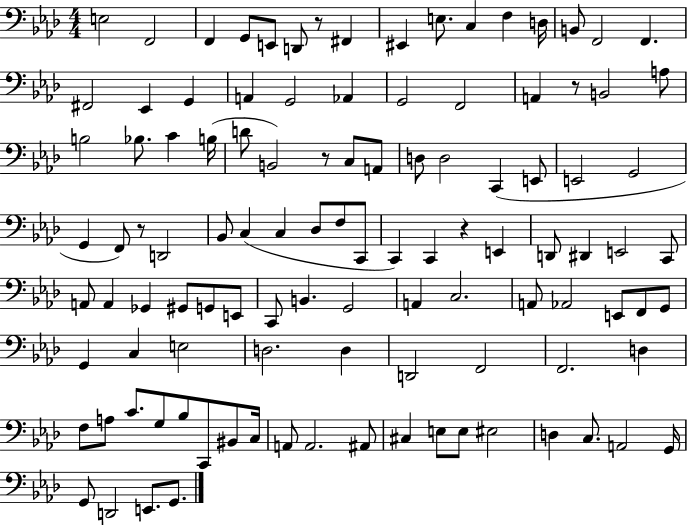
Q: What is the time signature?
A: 4/4